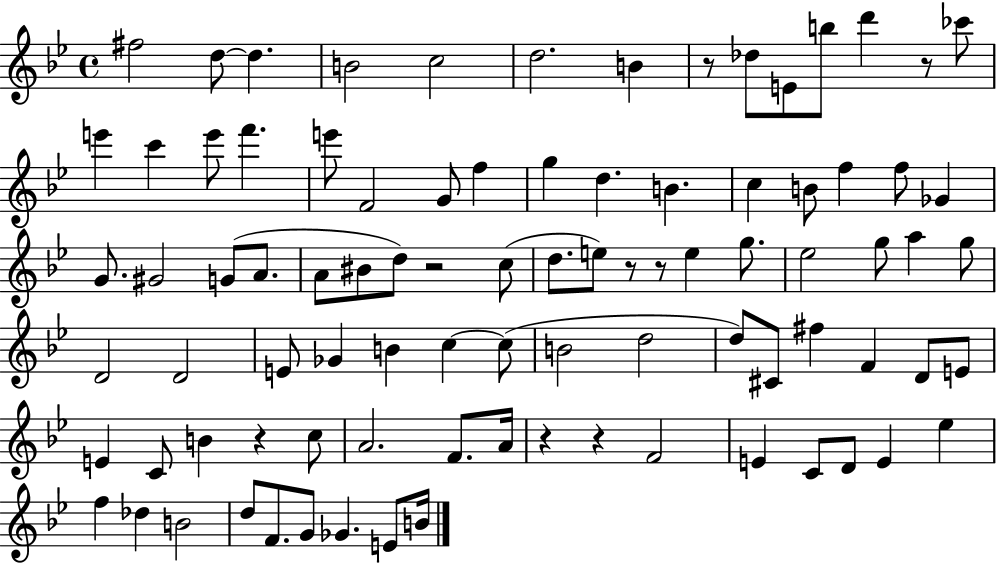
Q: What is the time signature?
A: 4/4